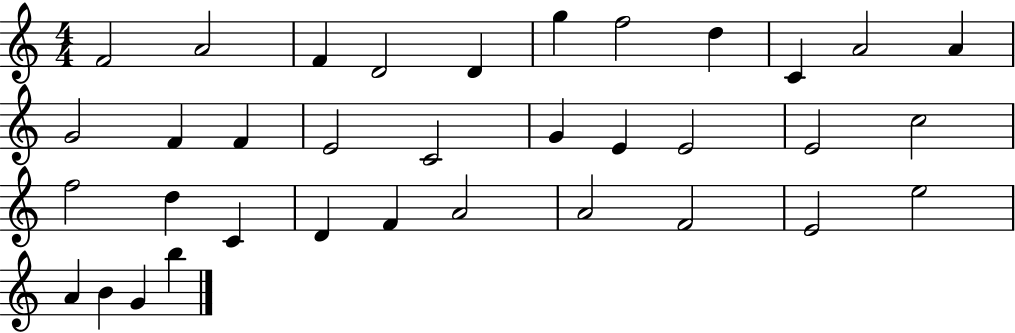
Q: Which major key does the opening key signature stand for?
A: C major